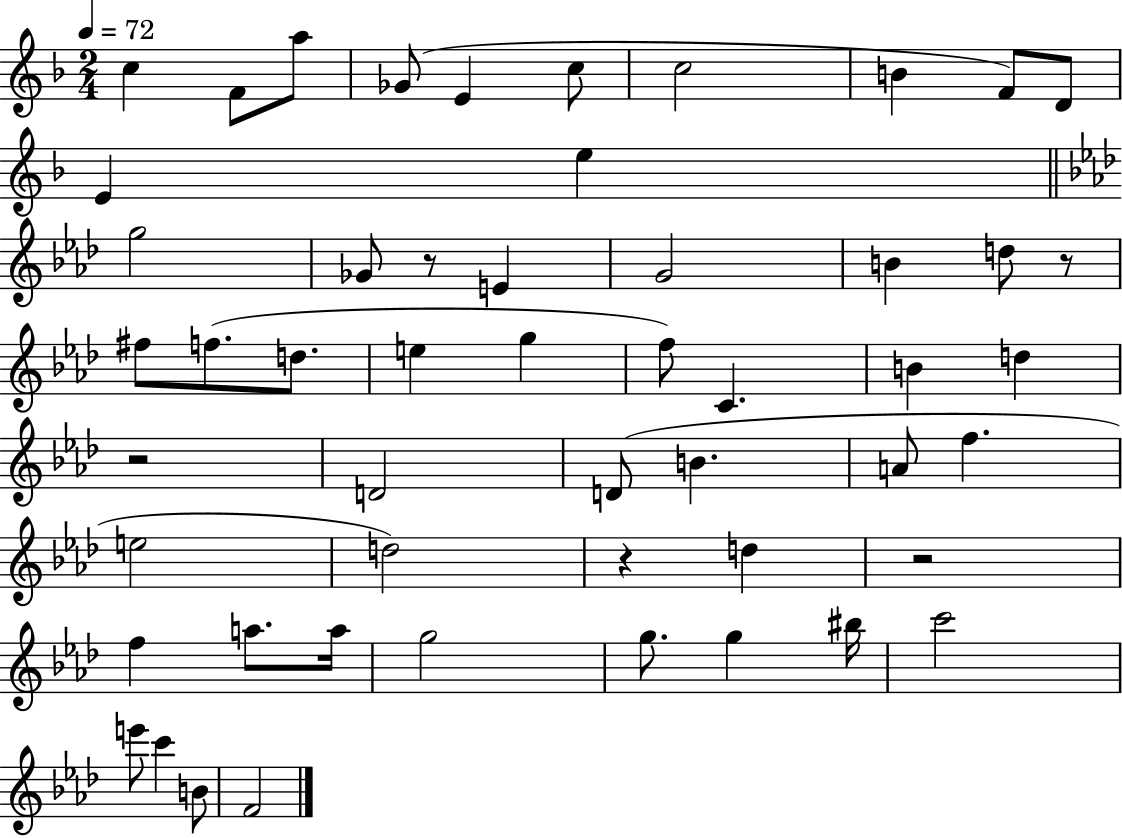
X:1
T:
M:2/4
L:1/8
Q:1/4=72
K:F
c2 F a | (_G E2 c | c4 | =B2 F) D |
E2 e2 ||
K:Ab
g4 | _G z =E2 | G4 | =B2 =d z |
^f (=f3/2 =d3/2 | =e2 g2 | f) C3 | =B2 =d2 |
z4 | =D4 | (=D =B3 | =A f3 |
=e4 | =d4) | z2 =d2 | z4 |
f2 =a3/2 =a/2 | g4 | g3/2 g2 ^b/2 | c'4 |
=e' c'2 =B | F4 |]